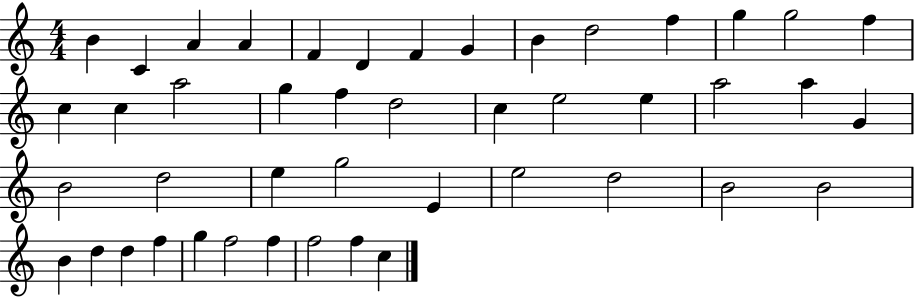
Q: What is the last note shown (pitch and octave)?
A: C5